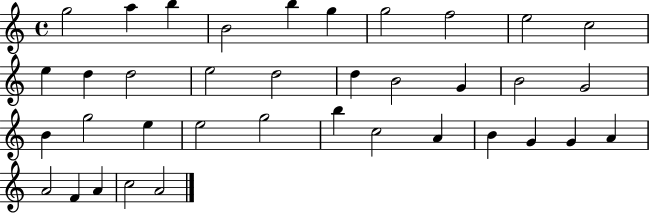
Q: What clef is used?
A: treble